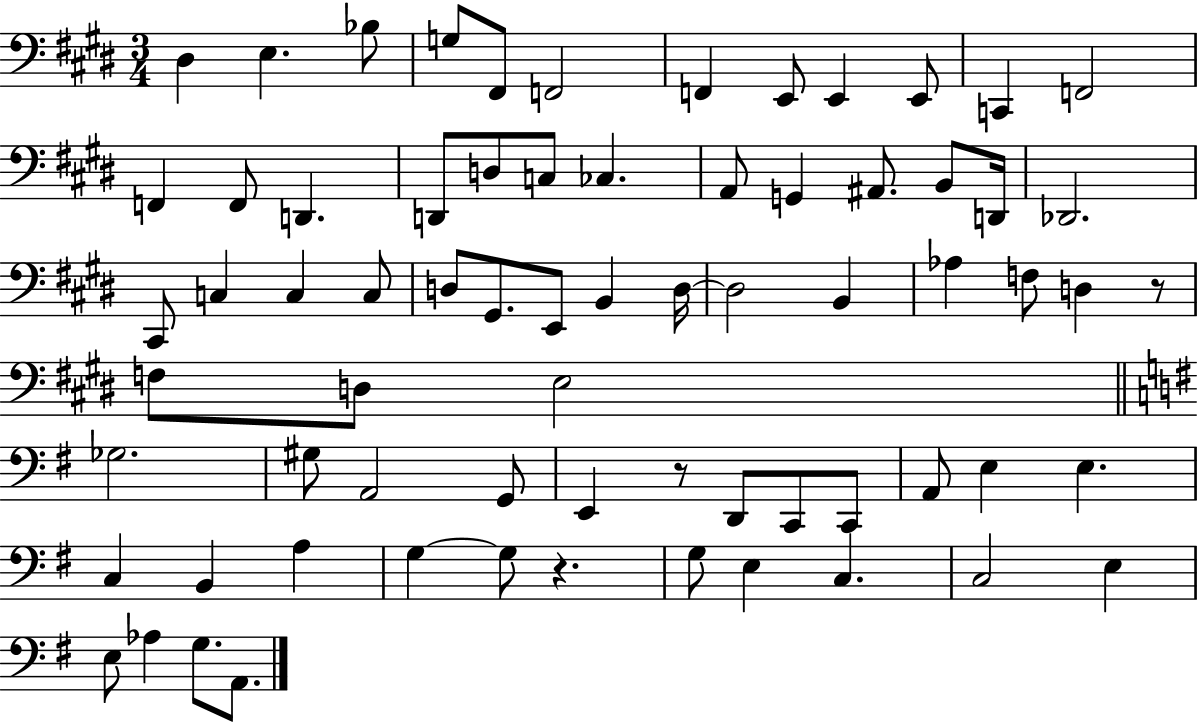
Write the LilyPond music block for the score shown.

{
  \clef bass
  \numericTimeSignature
  \time 3/4
  \key e \major
  dis4 e4. bes8 | g8 fis,8 f,2 | f,4 e,8 e,4 e,8 | c,4 f,2 | \break f,4 f,8 d,4. | d,8 d8 c8 ces4. | a,8 g,4 ais,8. b,8 d,16 | des,2. | \break cis,8 c4 c4 c8 | d8 gis,8. e,8 b,4 d16~ | d2 b,4 | aes4 f8 d4 r8 | \break f8 d8 e2 | \bar "||" \break \key g \major ges2. | gis8 a,2 g,8 | e,4 r8 d,8 c,8 c,8 | a,8 e4 e4. | \break c4 b,4 a4 | g4~ g8 r4. | g8 e4 c4. | c2 e4 | \break e8 aes4 g8. a,8. | \bar "|."
}